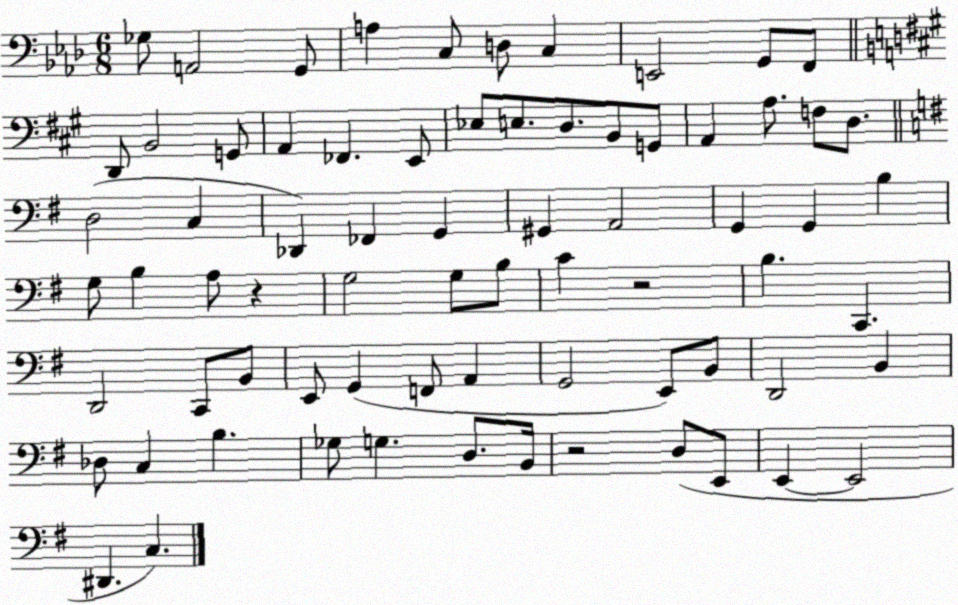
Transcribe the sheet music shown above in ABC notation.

X:1
T:
M:6/8
L:1/8
K:Ab clef=bass
_G, =A,,4 =G,, | =A,2 C, =D, C,2 | =E,,4 G,, F,, ||
K:A clef=bass
D,, B,,4 =G,, | A,,2 _F,,3 E,, | _E, =E,3/2 D,3/2 B,, =G,, | A,,2 A,3/2 =F, D,3/2 ||
K:Em clef=bass
(D,4 C,2 | _D,,2) _F,,2 G,,2 | ^G,,2 A,,4 | G,,2 G,,2 B,2 |
G, B,2 A, z2 | G,4 G, B, | C2 z4 | B,3 C,,3 |
D,,4 C,, B,, | E,, (G,,2 =F,, A,,2 | G,,4 E,,) B,, | D,,4 B,,2 |
_D, C,2 B,3 | _G, =G,3 D,3/2 B,,/2 | z4 (D, E,, | E,,2- E,,4 |
^D,,3 C,3) |]